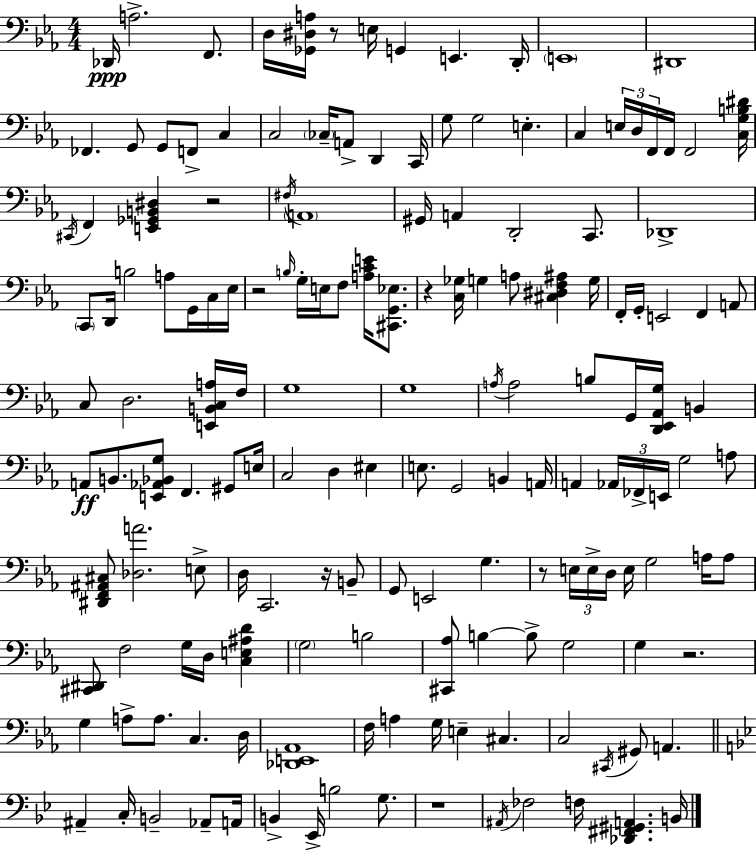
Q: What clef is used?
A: bass